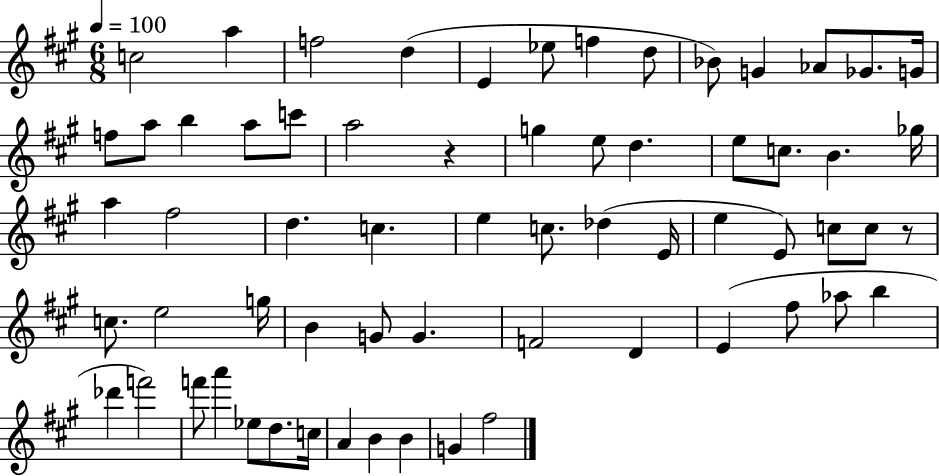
C5/h A5/q F5/h D5/q E4/q Eb5/e F5/q D5/e Bb4/e G4/q Ab4/e Gb4/e. G4/s F5/e A5/e B5/q A5/e C6/e A5/h R/q G5/q E5/e D5/q. E5/e C5/e. B4/q. Gb5/s A5/q F#5/h D5/q. C5/q. E5/q C5/e. Db5/q E4/s E5/q E4/e C5/e C5/e R/e C5/e. E5/h G5/s B4/q G4/e G4/q. F4/h D4/q E4/q F#5/e Ab5/e B5/q Db6/q F6/h F6/e A6/q Eb5/e D5/e. C5/s A4/q B4/q B4/q G4/q F#5/h